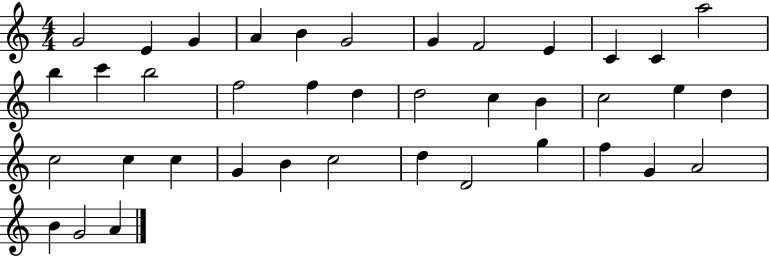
{
  \clef treble
  \numericTimeSignature
  \time 4/4
  \key c \major
  g'2 e'4 g'4 | a'4 b'4 g'2 | g'4 f'2 e'4 | c'4 c'4 a''2 | \break b''4 c'''4 b''2 | f''2 f''4 d''4 | d''2 c''4 b'4 | c''2 e''4 d''4 | \break c''2 c''4 c''4 | g'4 b'4 c''2 | d''4 d'2 g''4 | f''4 g'4 a'2 | \break b'4 g'2 a'4 | \bar "|."
}